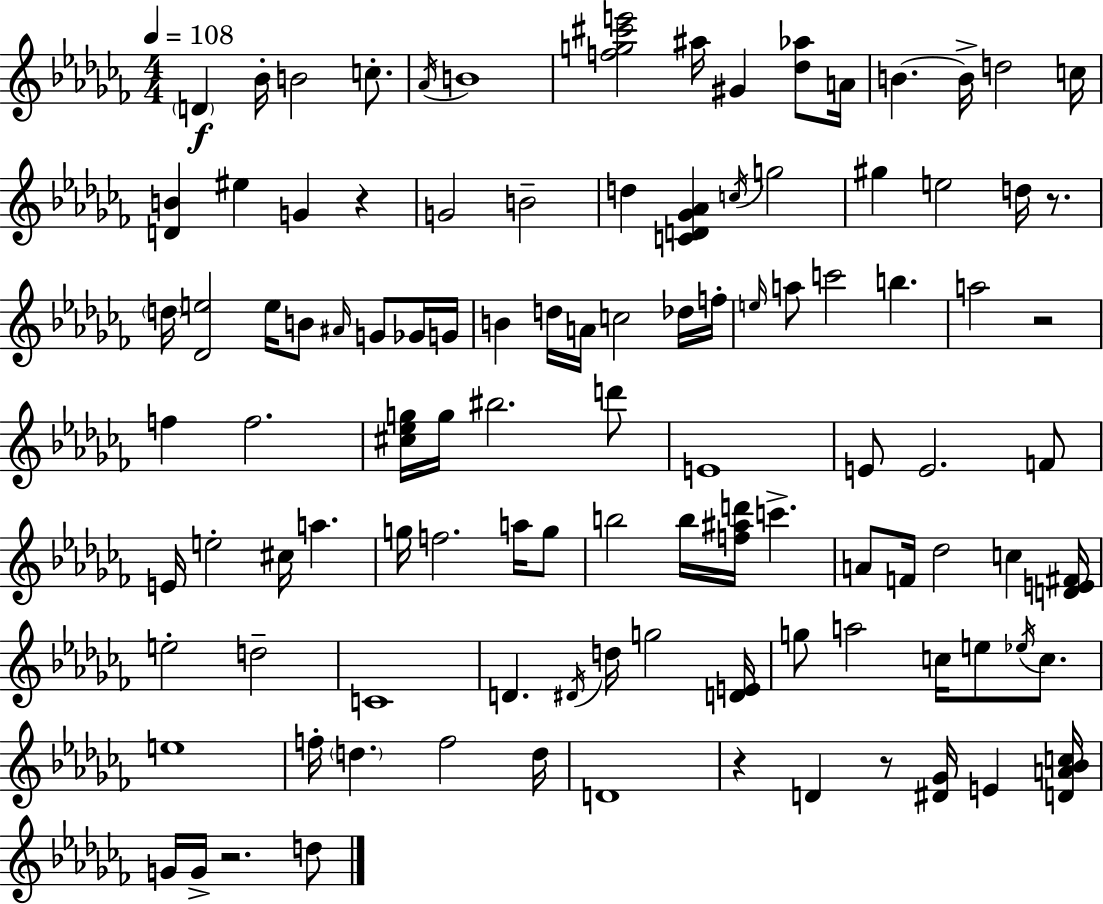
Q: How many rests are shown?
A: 6